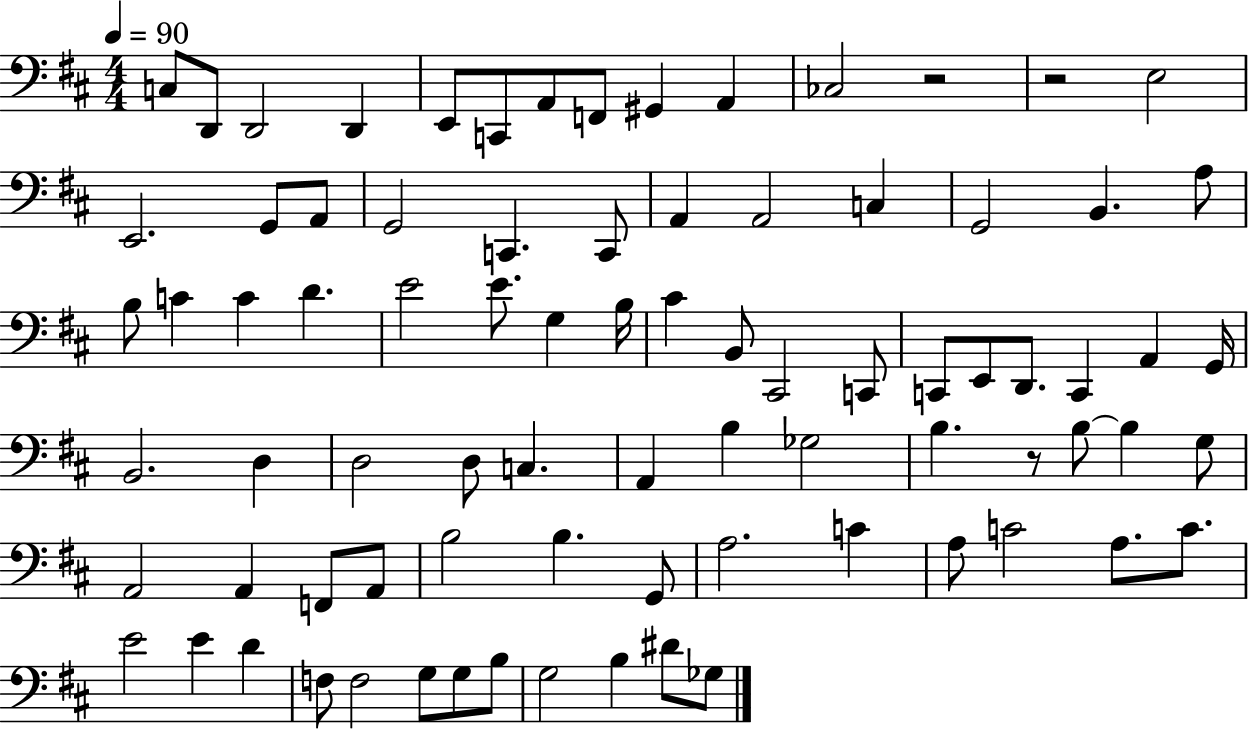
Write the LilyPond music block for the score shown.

{
  \clef bass
  \numericTimeSignature
  \time 4/4
  \key d \major
  \tempo 4 = 90
  c8 d,8 d,2 d,4 | e,8 c,8 a,8 f,8 gis,4 a,4 | ces2 r2 | r2 e2 | \break e,2. g,8 a,8 | g,2 c,4. c,8 | a,4 a,2 c4 | g,2 b,4. a8 | \break b8 c'4 c'4 d'4. | e'2 e'8. g4 b16 | cis'4 b,8 cis,2 c,8 | c,8 e,8 d,8. c,4 a,4 g,16 | \break b,2. d4 | d2 d8 c4. | a,4 b4 ges2 | b4. r8 b8~ b4 g8 | \break a,2 a,4 f,8 a,8 | b2 b4. g,8 | a2. c'4 | a8 c'2 a8. c'8. | \break e'2 e'4 d'4 | f8 f2 g8 g8 b8 | g2 b4 dis'8 ges8 | \bar "|."
}